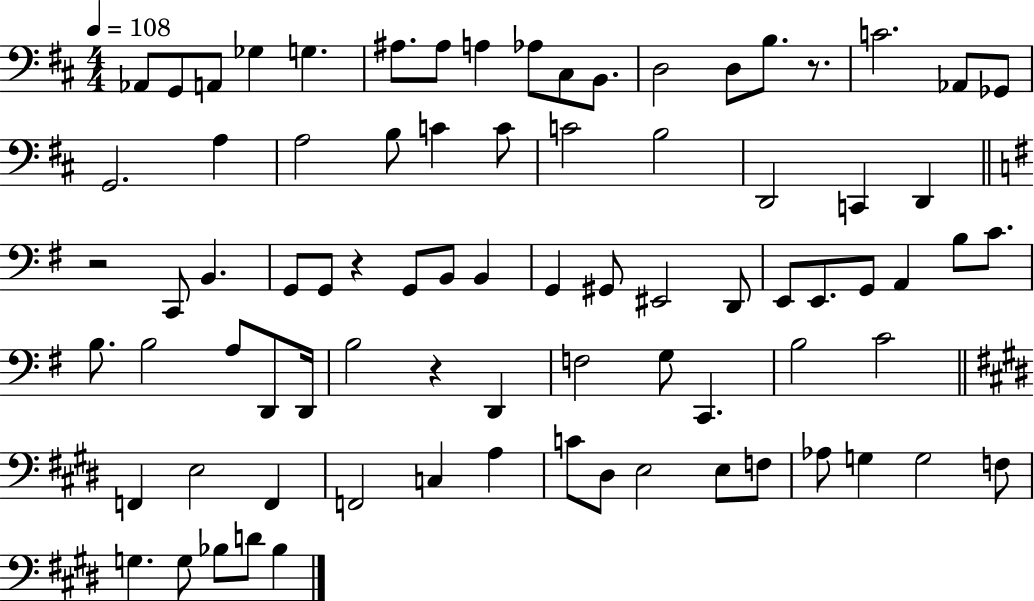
Ab2/e G2/e A2/e Gb3/q G3/q. A#3/e. A#3/e A3/q Ab3/e C#3/e B2/e. D3/h D3/e B3/e. R/e. C4/h. Ab2/e Gb2/e G2/h. A3/q A3/h B3/e C4/q C4/e C4/h B3/h D2/h C2/q D2/q R/h C2/e B2/q. G2/e G2/e R/q G2/e B2/e B2/q G2/q G#2/e E#2/h D2/e E2/e E2/e. G2/e A2/q B3/e C4/e. B3/e. B3/h A3/e D2/e D2/s B3/h R/q D2/q F3/h G3/e C2/q. B3/h C4/h F2/q E3/h F2/q F2/h C3/q A3/q C4/e D#3/e E3/h E3/e F3/e Ab3/e G3/q G3/h F3/e G3/q. G3/e Bb3/e D4/e Bb3/q